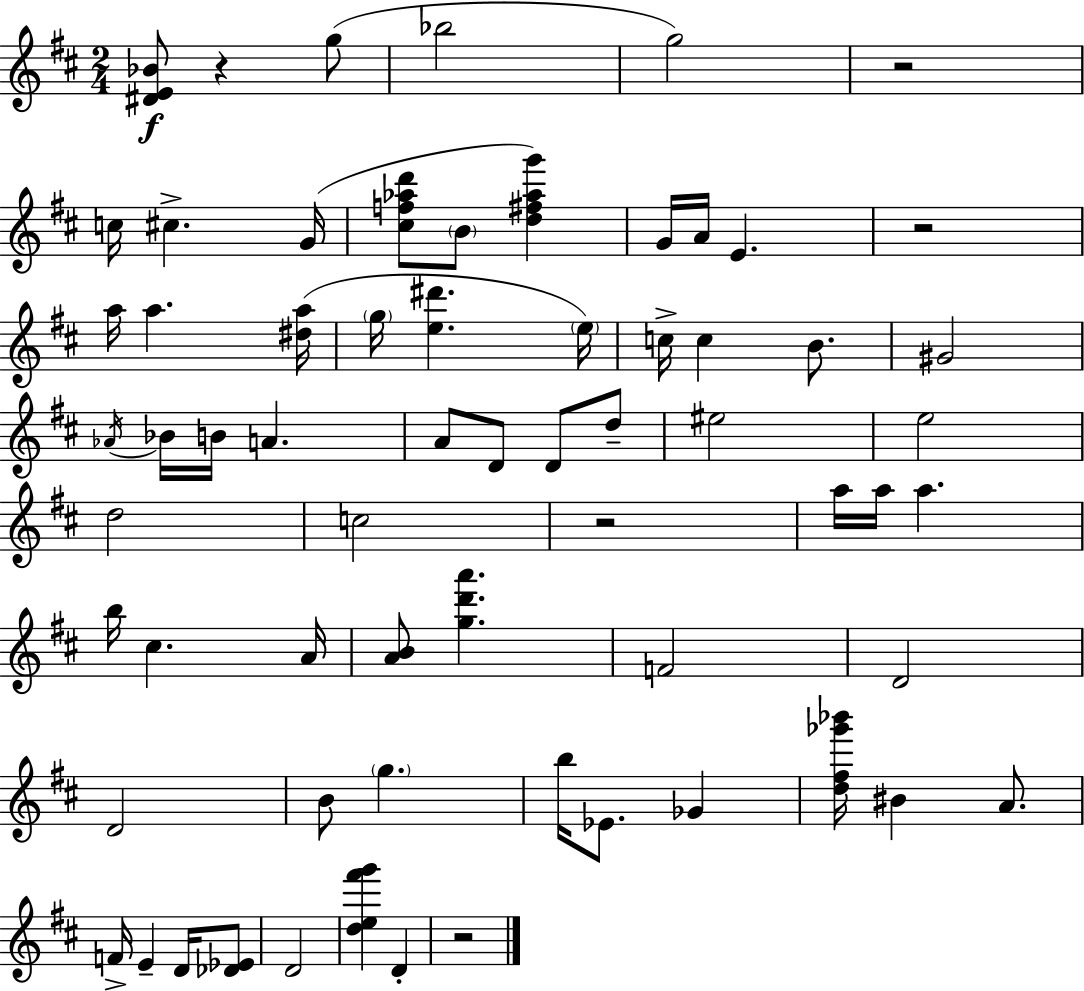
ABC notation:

X:1
T:
M:2/4
L:1/8
K:D
!f![^DE_B] z2 (g | _b4 | g4) | z4 |
=c/2 !accent!^c3 (G/2 | [c=f_ad'] B [d^f_ag']2) | G/2 A/2 E3 | z4 |
a/2 a3 ([^da]/2 | g/2 [e^d']3 e/2) | !accent!=c/2 =c2 B3/2 | ^G4 |
{/_A/2} _B/2 =B/2 =A3 | A D D !tenuto!d | ^e4 | e4 |
d4 | =c4 | z4 | a/2 a/2 a3 |
b/2 c3 A/2 | [AB] [gd'a']3 | =F4 | D4 |
D4 | B g3 | b/2 _E3/2 _G2 | [df_g'_b']/2 ^B2 A3/2 |
!accent!=F/2 !tenuto!E2 D/2 [_D_E] | D4 | [def'g']2 .D2 | z4 |]